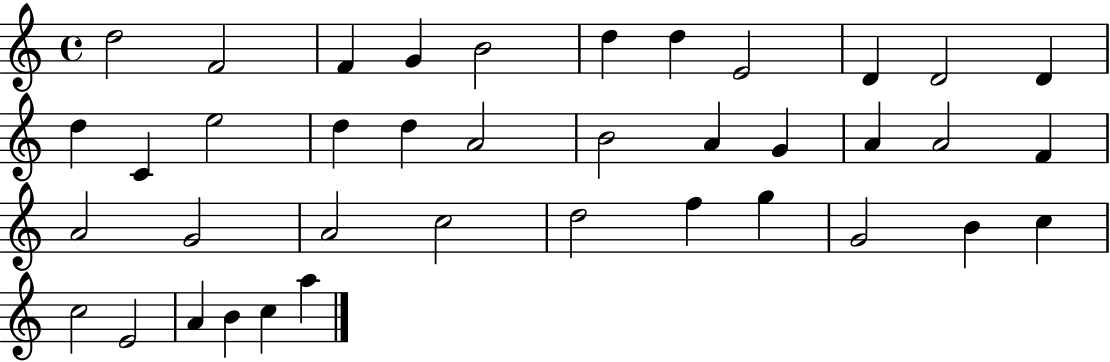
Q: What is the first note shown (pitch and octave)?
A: D5